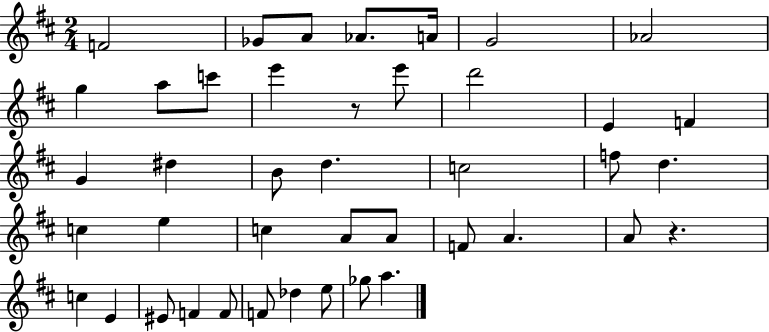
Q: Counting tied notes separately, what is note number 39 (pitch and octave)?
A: Gb5